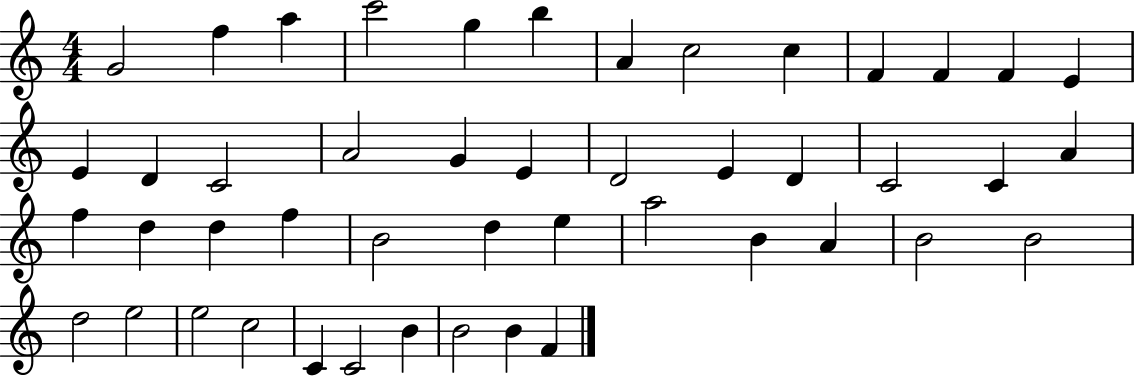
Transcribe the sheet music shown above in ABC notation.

X:1
T:
M:4/4
L:1/8
K:C
G4 f2 a2 | c'4 g2 b2 | A2 c4 c2 | F2 F2 F2 E2 |
E2 D2 C4 | A4 G2 E2 | D4 E2 D2 | C4 C2 A2 |
f2 d2 d2 f2 | B4 d2 e2 | a4 B2 A2 | B4 B4 |
d4 e4 | e4 c4 | C2 C4 B2 | B4 B2 F2 |]